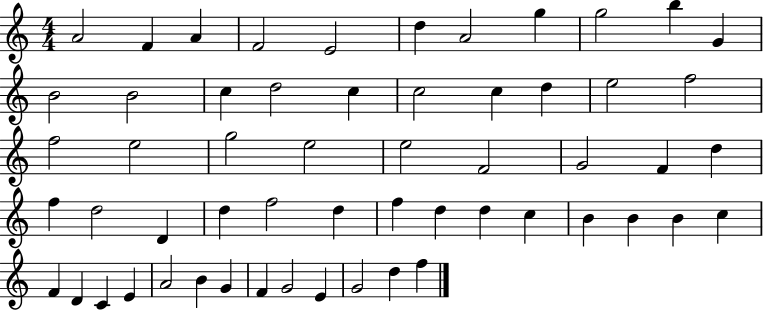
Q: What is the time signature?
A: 4/4